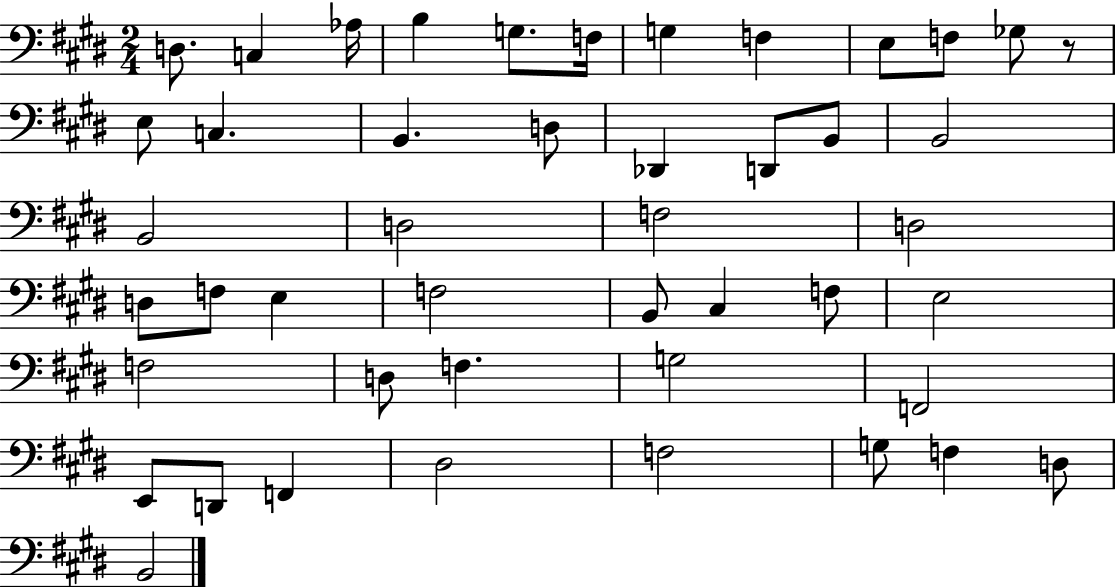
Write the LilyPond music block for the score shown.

{
  \clef bass
  \numericTimeSignature
  \time 2/4
  \key e \major
  d8. c4 aes16 | b4 g8. f16 | g4 f4 | e8 f8 ges8 r8 | \break e8 c4. | b,4. d8 | des,4 d,8 b,8 | b,2 | \break b,2 | d2 | f2 | d2 | \break d8 f8 e4 | f2 | b,8 cis4 f8 | e2 | \break f2 | d8 f4. | g2 | f,2 | \break e,8 d,8 f,4 | dis2 | f2 | g8 f4 d8 | \break b,2 | \bar "|."
}